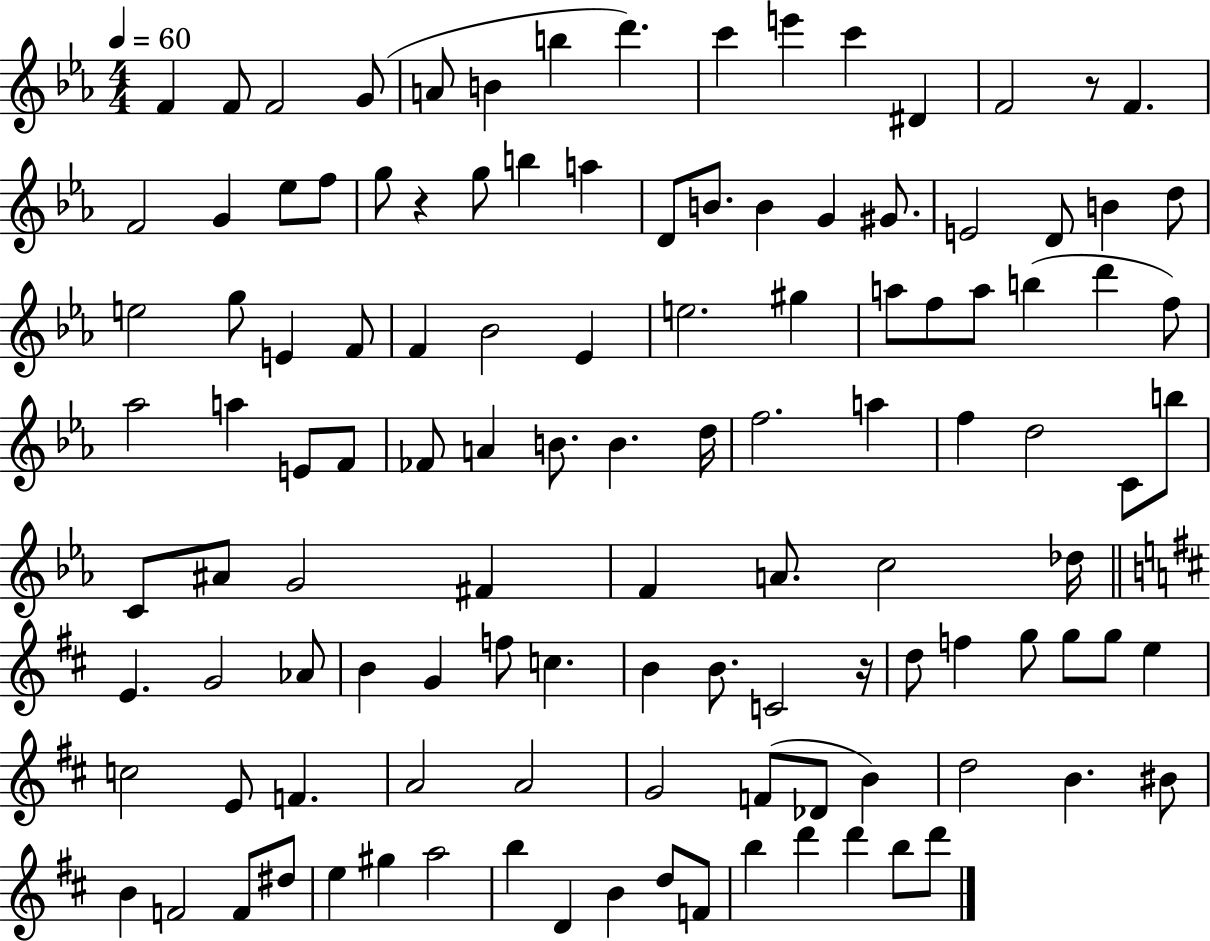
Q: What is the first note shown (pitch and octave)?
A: F4